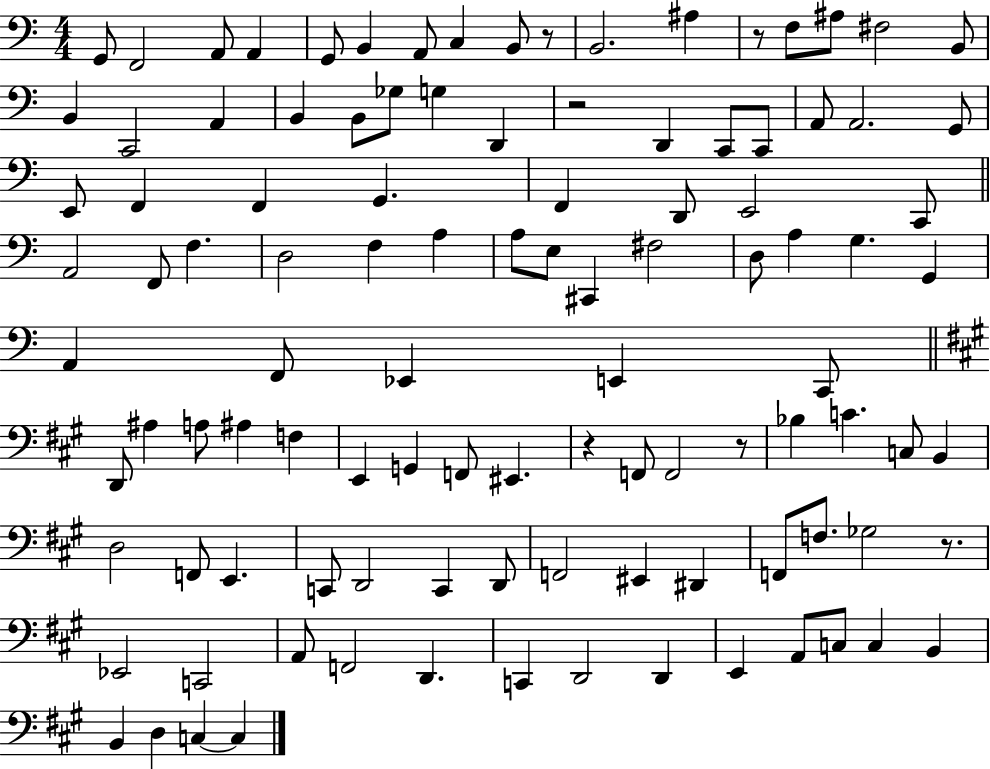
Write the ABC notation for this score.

X:1
T:
M:4/4
L:1/8
K:C clef=bass
G,, F,,4 A,, A,,2 | G,, B,,2 A,, C,2 B,, z | B,,6 ^A,2 | z F, ^A, ^F,4 B,, |
B,,2 C,,4 A,,2 | B,,2 B,, _G, =G,2 D,,2 | z4 D,,2 C,, C,, | A,, A,,6 G,, |
E,, F,,2 F,,2 G,,3 | F,,2 D,, E,,4 C,, ||
K:C clef=bass
A,,4 F,, F,3 | D,4 F,2 A,2 | A, E, ^C,,2 ^F,4 | D, A,2 G,3 G,,2 |
A,,2 F,, _E,,2 =E,,2 C,, ||
K:A clef=bass
D,, ^A,2 =A, ^A,2 =F,2 | E,,2 =G,,2 =F,, ^E,,3 | z2 =F,, =F,,4 z | _B,2 =C3 =C, =B,,2 |
D,4 =F,, E,,3 | =C,, D,,4 =C,,2 D,, | =F,,4 ^E,,2 ^D,,2 | =F,, =F,3/2 _G,4 z3/2 |
_E,,4 =C,,4 | A,, =F,,4 D,,3 | =C,,2 D,,4 D,,2 | E,,2 A,, =C, =C,2 B,,2 |
B,,2 D,2 =C,2- =C,2 |]